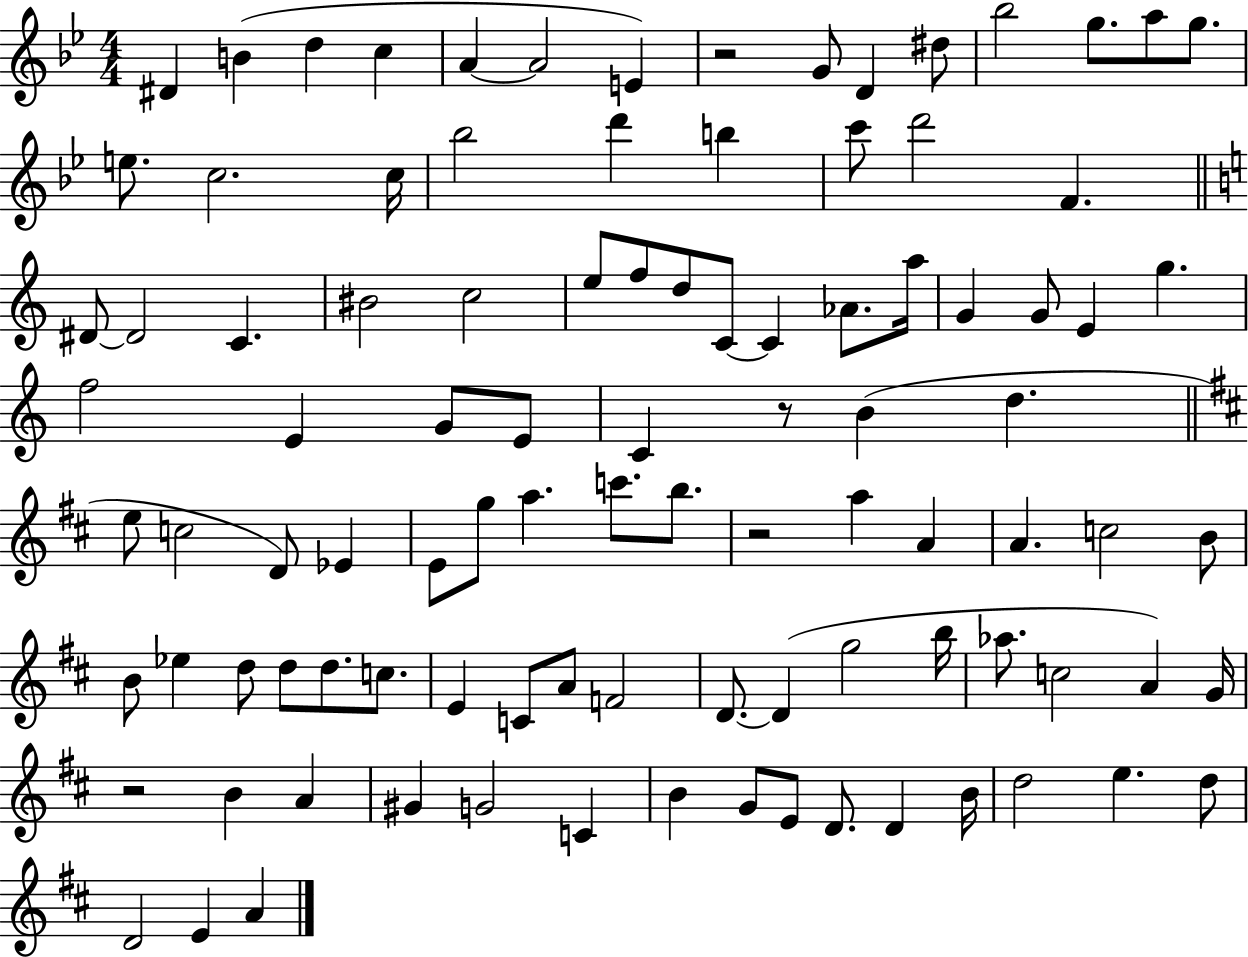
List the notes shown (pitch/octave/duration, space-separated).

D#4/q B4/q D5/q C5/q A4/q A4/h E4/q R/h G4/e D4/q D#5/e Bb5/h G5/e. A5/e G5/e. E5/e. C5/h. C5/s Bb5/h D6/q B5/q C6/e D6/h F4/q. D#4/e D#4/h C4/q. B#4/h C5/h E5/e F5/e D5/e C4/e C4/q Ab4/e. A5/s G4/q G4/e E4/q G5/q. F5/h E4/q G4/e E4/e C4/q R/e B4/q D5/q. E5/e C5/h D4/e Eb4/q E4/e G5/e A5/q. C6/e. B5/e. R/h A5/q A4/q A4/q. C5/h B4/e B4/e Eb5/q D5/e D5/e D5/e. C5/e. E4/q C4/e A4/e F4/h D4/e. D4/q G5/h B5/s Ab5/e. C5/h A4/q G4/s R/h B4/q A4/q G#4/q G4/h C4/q B4/q G4/e E4/e D4/e. D4/q B4/s D5/h E5/q. D5/e D4/h E4/q A4/q